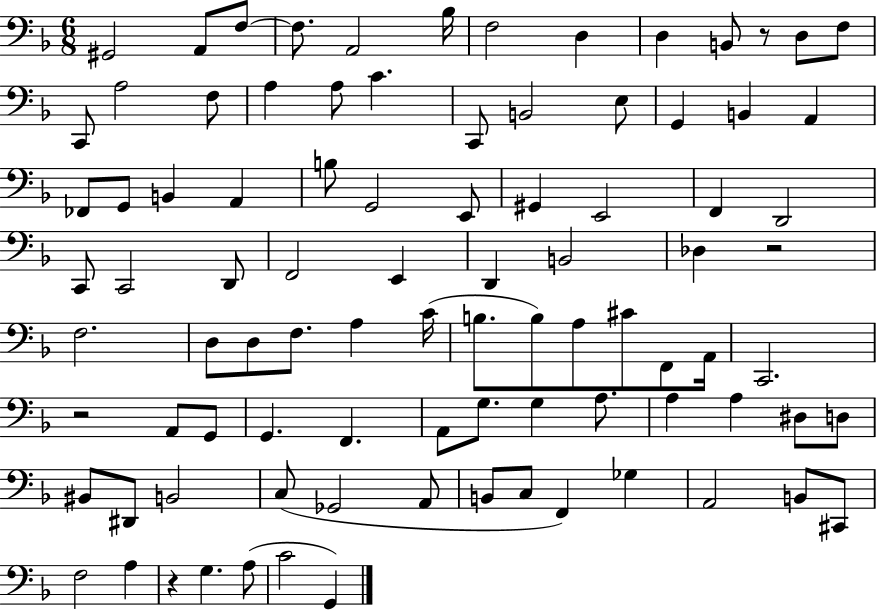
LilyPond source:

{
  \clef bass
  \numericTimeSignature
  \time 6/8
  \key f \major
  gis,2 a,8 f8~ | f8. a,2 bes16 | f2 d4 | d4 b,8 r8 d8 f8 | \break c,8 a2 f8 | a4 a8 c'4. | c,8 b,2 e8 | g,4 b,4 a,4 | \break fes,8 g,8 b,4 a,4 | b8 g,2 e,8 | gis,4 e,2 | f,4 d,2 | \break c,8 c,2 d,8 | f,2 e,4 | d,4 b,2 | des4 r2 | \break f2. | d8 d8 f8. a4 c'16( | b8. b8) a8 cis'8 f,8 a,16 | c,2. | \break r2 a,8 g,8 | g,4. f,4. | a,8 g8. g4 a8. | a4 a4 dis8 d8 | \break bis,8 dis,8 b,2 | c8( ges,2 a,8 | b,8 c8 f,4) ges4 | a,2 b,8 cis,8 | \break f2 a4 | r4 g4. a8( | c'2 g,4) | \bar "|."
}